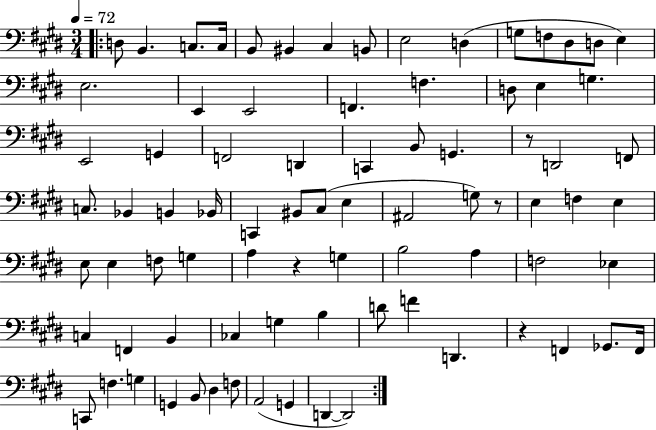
{
  \clef bass
  \numericTimeSignature
  \time 3/4
  \key e \major
  \tempo 4 = 72
  \repeat volta 2 { \bar ".|:" d8 b,4. c8. c16 | b,8 bis,4 cis4 b,8 | e2 d4( | g8 f8 dis8 d8 e4) | \break e2. | e,4 e,2 | f,4. f4. | d8 e4 g4. | \break e,2 g,4 | f,2 d,4 | c,4 b,8 g,4. | r8 d,2 f,8 | \break c8. bes,4 b,4 bes,16 | c,4 bis,8 cis8( e4 | ais,2 g8) r8 | e4 f4 e4 | \break e8 e4 f8 g4 | a4 r4 g4 | b2 a4 | f2 ees4 | \break c4 f,4 b,4 | ces4 g4 b4 | d'8 f'4 d,4. | r4 f,4 ges,8. f,16 | \break c,8 f4. g4 | g,4 b,8 dis4 f8 | a,2( g,4 | d,4~ d,2) | \break }
}